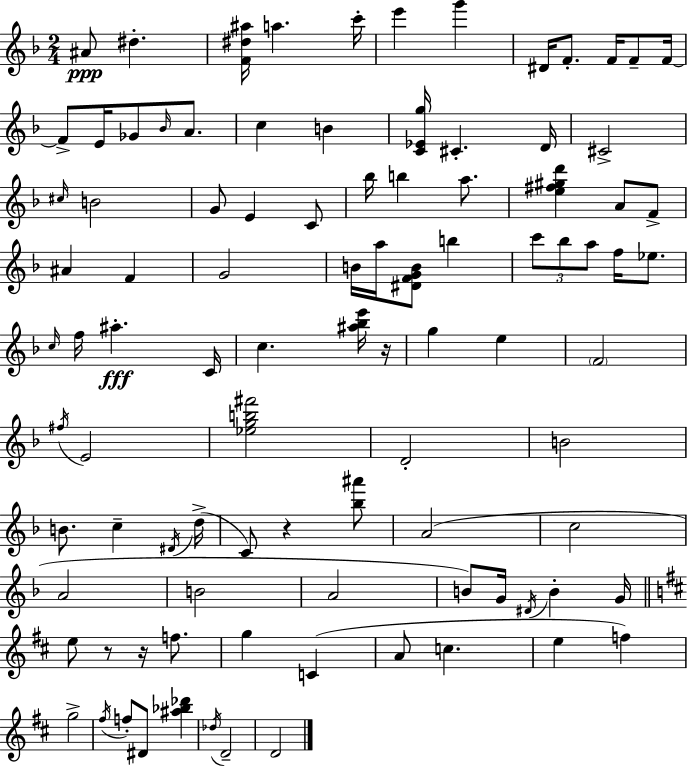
A#4/e D#5/q. [F4,D#5,A#5]/s A5/q. C6/s E6/q G6/q D#4/s F4/e. F4/s F4/e F4/s F4/e E4/s Gb4/e {Bb4/s} A4/e. C5/q B4/q [C4,Eb4,G5]/s C#4/q. D4/s C#4/h {C#5/s} B4/h G4/e E4/q C4/e Bb5/s B5/q A5/e. [E5,F#5,G#5,D6]/q A4/e F4/e A#4/q F4/q G4/h B4/s A5/s [D#4,F4,G4,B4]/e B5/q 3(C6/e Bb5/e A5/e) F5/s Eb5/e. {C5/s} F5/s A#5/q. C4/s C5/q. [A#5,Bb5,E6]/s R/s G5/q E5/q F4/h {F#5/s} E4/h [Eb5,G5,B5,F#6]/h D4/h B4/h B4/e. C5/q {D#4/s} D5/s C4/e R/q [Bb5,A#6]/e A4/h C5/h A4/h B4/h A4/h B4/e G4/s {D#4/s} B4/q G4/s E5/e R/e R/s F5/e. G5/q C4/q A4/e C5/q. E5/q F5/q G5/h {F#5/s} F5/e D#4/e [A#5,Bb5,Db6]/q {Db5/s} D4/h D4/h